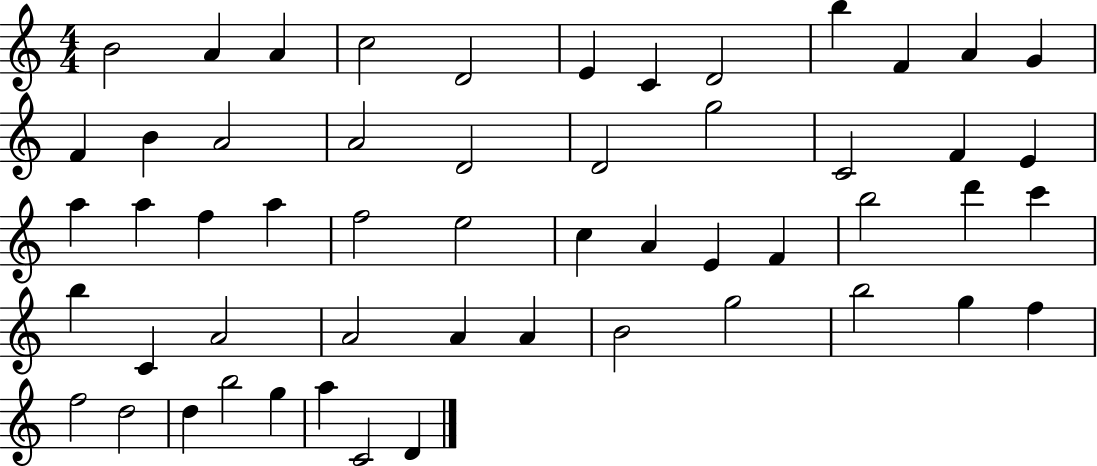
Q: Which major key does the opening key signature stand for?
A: C major